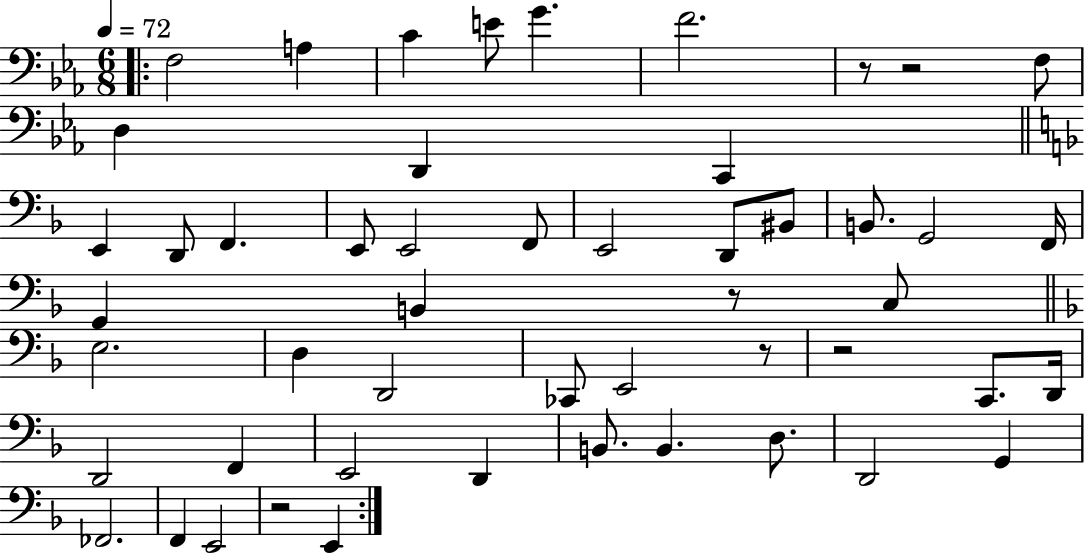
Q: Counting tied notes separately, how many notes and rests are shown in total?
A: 51